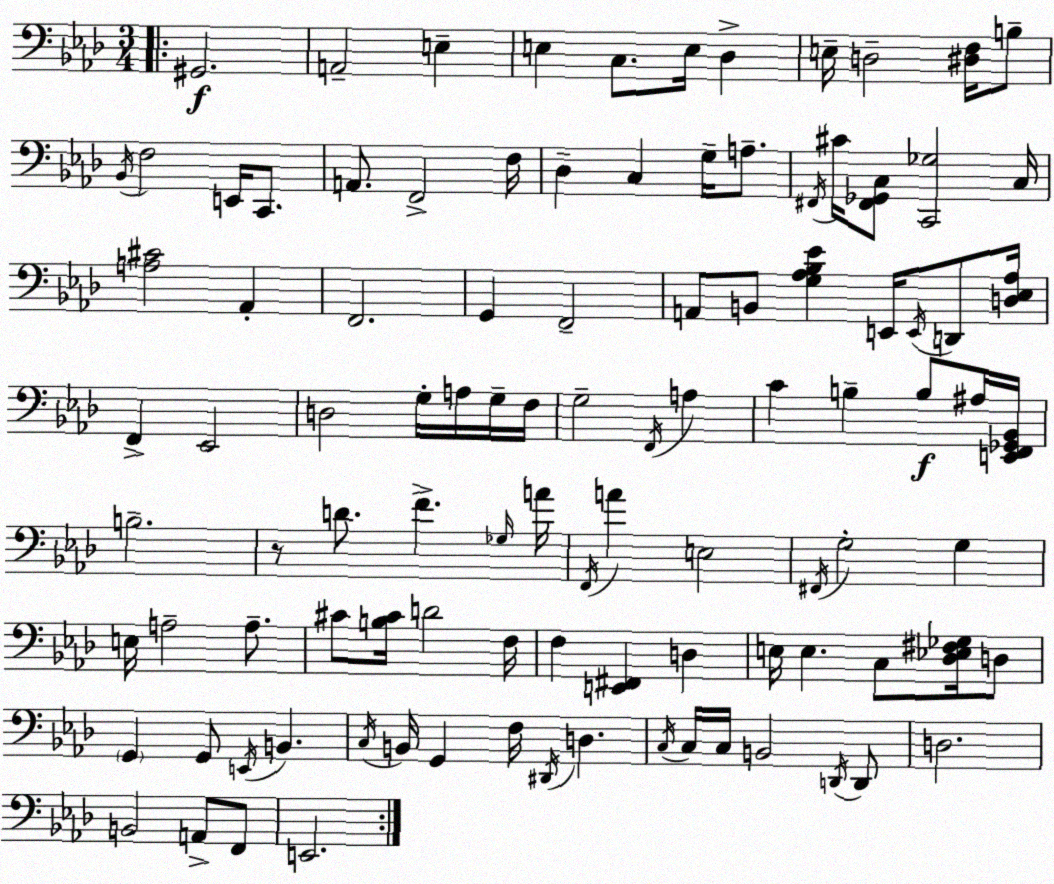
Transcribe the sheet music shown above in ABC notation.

X:1
T:
M:3/4
L:1/8
K:Fm clef=bass
|: !f!^G,,6 | !tenuto!=A,,4 !tenuto!=E,2 | =E,2 C,3/2 =E,/2 !accent!D,2 | !tenuto!=E,/2 !tenuto!=D,4 [^D,F,]/2 !tenuto!=B, |
{/B,,/2} F,4 =E,,/2 C,,3/2 | =A,,3/2 !accent!F,,4 F,/2 | !tenuto!D,2 C,2 !tenuto!G,/2 !tenuto!=A,3/2 | {/^F,,/2} ^C/2 [^F,,_G,,=C,] [=C,,_G,]4 =C,/2 |
[=A,^C]4 ._A,,2 | F,,6 | G,,2 !tenuto!F,,4 | =A,, =B,, [G,_A,_B,E]2 =E,,/2 {/=E,,/2} =D,, [=D,_E,_A,]/2 |
!accent!F,,2 E,,4 | =D,4 .G,/2 =A,/2 !tenuto!G,/2 F,/2 | !tenuto!G,4 {/F,,/2} =A,2 | C2 !tenuto!=B,2 !f!=B, ^A,/2 [=E,,F,,_G,,_B,,]/2 |
!tenuto!=B,6 | z =D3/2 !accent!F3 {_G,/2} =A/2 | {/F,,/2} =A2 =E,4 | {/^F,,/2} .G,4 G,2 |
=E,/2 !tenuto!=A,4 !tenuto!=A,3/2 | ^C [=B,^C]/2 =D4 F,/2 | F,2 [=E,,^F,,]2 =D,2 | =E,/2 =E,3 C, [D,_E,^F,_G,]/2 =D, |
G,,2 G,, {/=E,,/2} =B,,3 | {/C,/2} =B,,/2 G,,2 F,/2 {/^D,,/2} =D,3 | {/C,/2} C,/2 C,/2 =B,,4 {/=D,,/2} =D,, | =D,6 |
=B,,4 !accent!=A,, F,, | =E,,6 :|